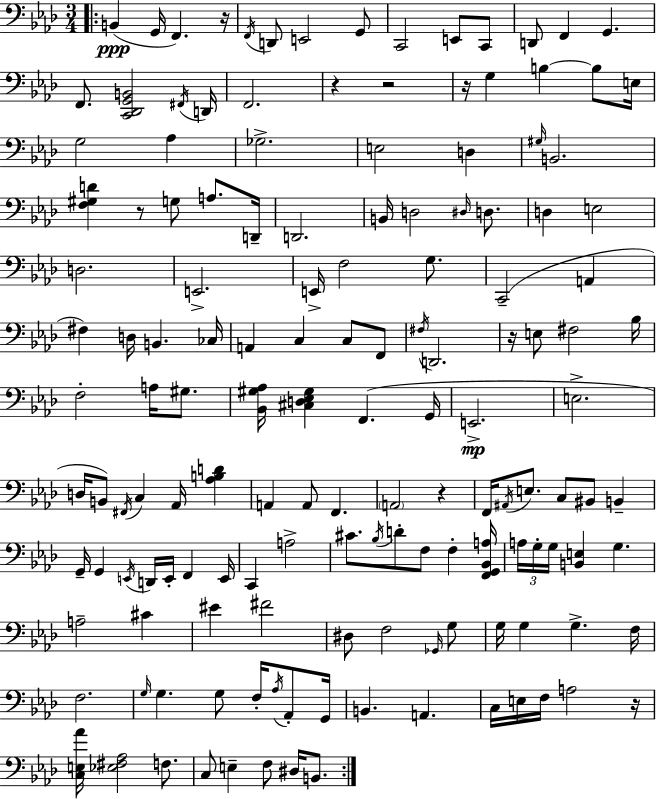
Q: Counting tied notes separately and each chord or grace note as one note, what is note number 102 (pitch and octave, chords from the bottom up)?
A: G3